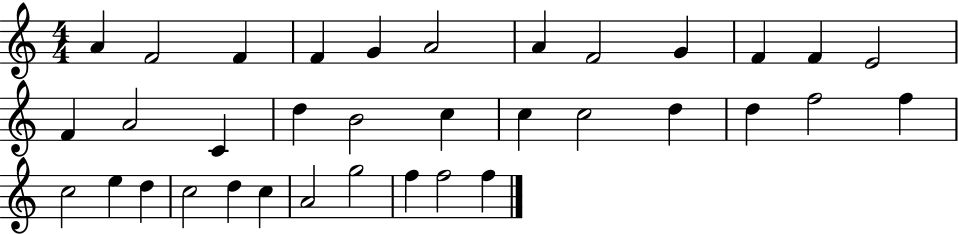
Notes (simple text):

A4/q F4/h F4/q F4/q G4/q A4/h A4/q F4/h G4/q F4/q F4/q E4/h F4/q A4/h C4/q D5/q B4/h C5/q C5/q C5/h D5/q D5/q F5/h F5/q C5/h E5/q D5/q C5/h D5/q C5/q A4/h G5/h F5/q F5/h F5/q